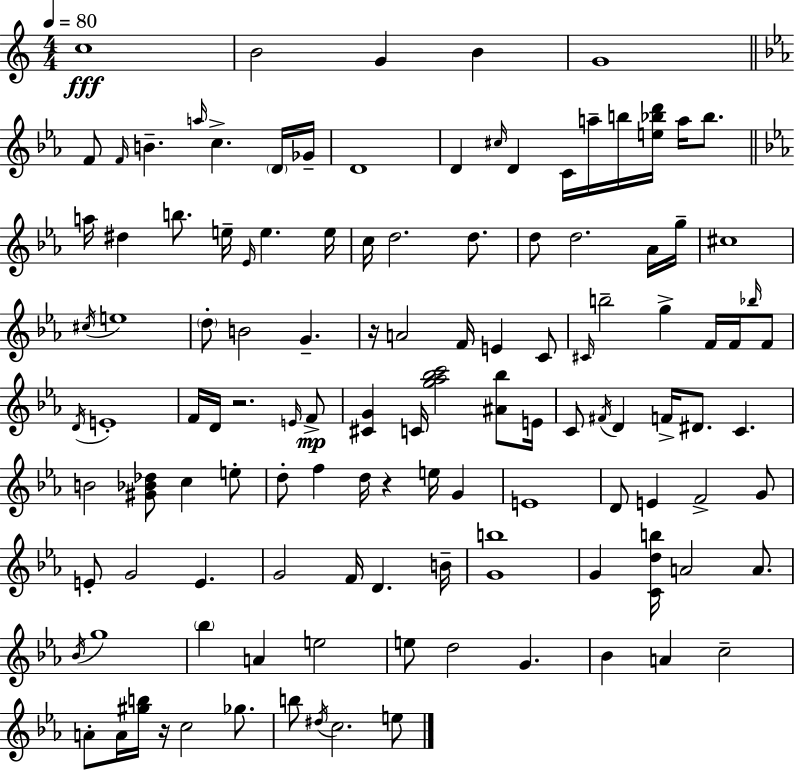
{
  \clef treble
  \numericTimeSignature
  \time 4/4
  \key a \minor
  \tempo 4 = 80
  c''1\fff | b'2 g'4 b'4 | g'1 | \bar "||" \break \key ees \major f'8 \grace { f'16 } b'4.-- \grace { a''16 } c''4.-> \parenthesize d'16 ges'16-- | d'1 | d'4 \grace { cis''16 } d'4 c'16 a''16-- b''16 <e'' bes'' d'''>16 a''16 bes''8. | \bar "||" \break \key ees \major a''16 dis''4 b''8. e''16-- \grace { ees'16 } e''4. e''16 | c''16 d''2. d''8. | d''8 d''2. aes'16 g''16-- | cis''1 | \break \acciaccatura { cis''16 } e''1 | \parenthesize d''8-. b'2 g'4.-- | r16 a'2 f'16 e'4 c'8 | \grace { cis'16 } b''2-- g''4-> f'16 f'16 \grace { bes''16 } f'8 | \break \acciaccatura { d'16 } e'1-. | f'16 d'16 r2. \grace { e'16 } f'8->\mp | <cis' g'>4 c'16 <g'' aes'' bes'' c'''>2 <ais' bes''>8 e'16 | c'8 \acciaccatura { fis'16 } d'4 f'16-> dis'8. c'4. | \break b'2 <gis' bes' des''>8 c''4 e''8-. | d''8-. f''4 d''16 r4 e''16 g'4 | e'1 | d'8 e'4 f'2-> g'8 | \break e'8-. g'2 e'4. | g'2 f'16 d'4. b'16-- | <g' b''>1 | g'4 <c' d'' b''>16 a'2 a'8. | \break \acciaccatura { bes'16 } g''1 | \parenthesize bes''4 a'4 e''2 | e''8 d''2 g'4. | bes'4 a'4 c''2-- | \break a'8-. a'16 <gis'' b''>16 r16 c''2 ges''8. | b''8 \acciaccatura { dis''16 } c''2. e''8 | \bar "|."
}